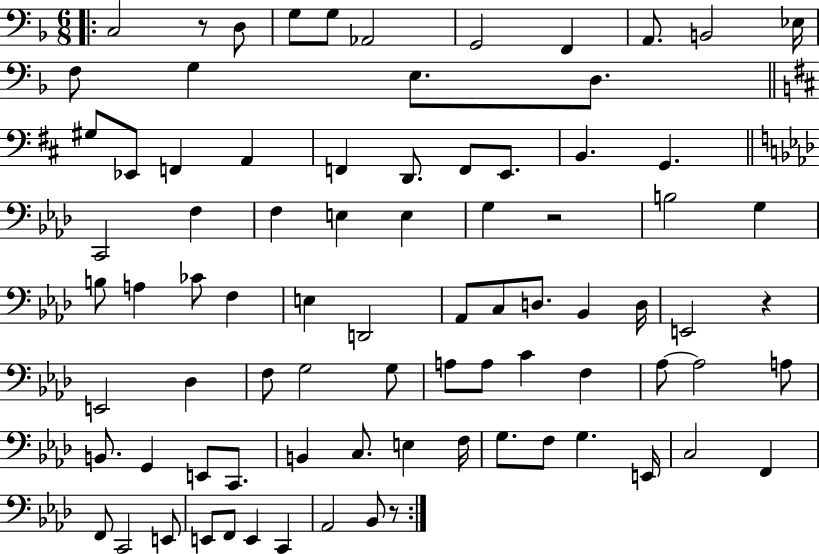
X:1
T:
M:6/8
L:1/8
K:F clef=bass
|: C,4 z D, | G, G, _A,,4 | G,,4 F,,2 | A,,3/2 =B,,4 _E,/2 |
F, G,2 E,3/2 D,3/2 ||
K:D clef=bass
^G, _E,, =F,,2 A,,2 | =F,,2 D,,3/2 =F,, E,,3/2 | B,,3 G,,3 ||
K:Ab clef=bass
C,,4 F,2 | F,2 =E,2 =E,2 | G,2 z4 | =B,4 G,2 |
=B, =A,2 _C F,2 | =E,2 =D,,4 | A,, C, =D,3/2 B,,2 =D,/2 | =E,,4 z2 |
=E,,4 D,2 | F, G,4 G, | =A, =A, C2 F,2 | A,- A,4 =A, |
=B,,3/2 G,,2 =E,, C,,3/2 | =B,,2 C,3/2 =E,2 F,/2 | G,3/2 F, G,3 =E,,/2 | C,4 F,,2 |
F,, C,,4 =E,, | =E,, F,, =E,,2 C,,2 | A,,4 B,, z :|